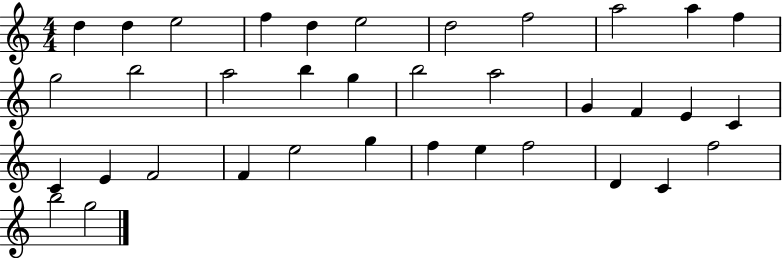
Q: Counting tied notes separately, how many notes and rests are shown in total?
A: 36